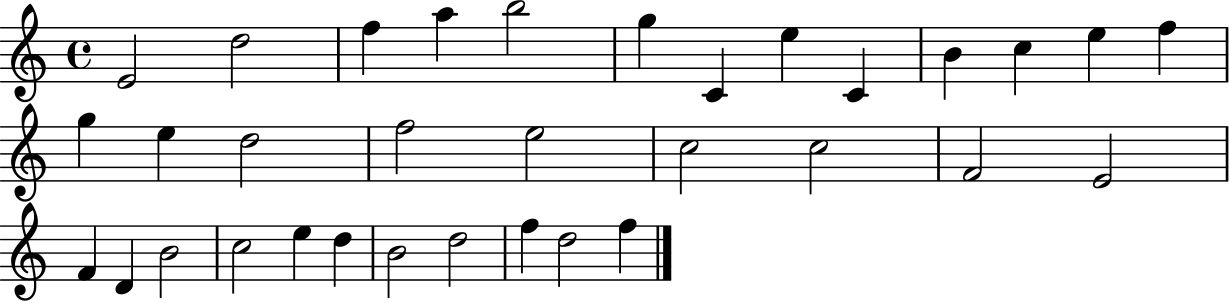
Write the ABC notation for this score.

X:1
T:
M:C
L:1/8
K:C
E4 d4 | f2 a2 b4 | g2 C2 e2 C2 | B2 c2 e2 f2 |
g2 e2 d4 | f4 e4 | c4 c4 | F4 E4 |
F2 D2 B4 | c4 e2 d2 | B4 d4 | f2 d4 f2 |]